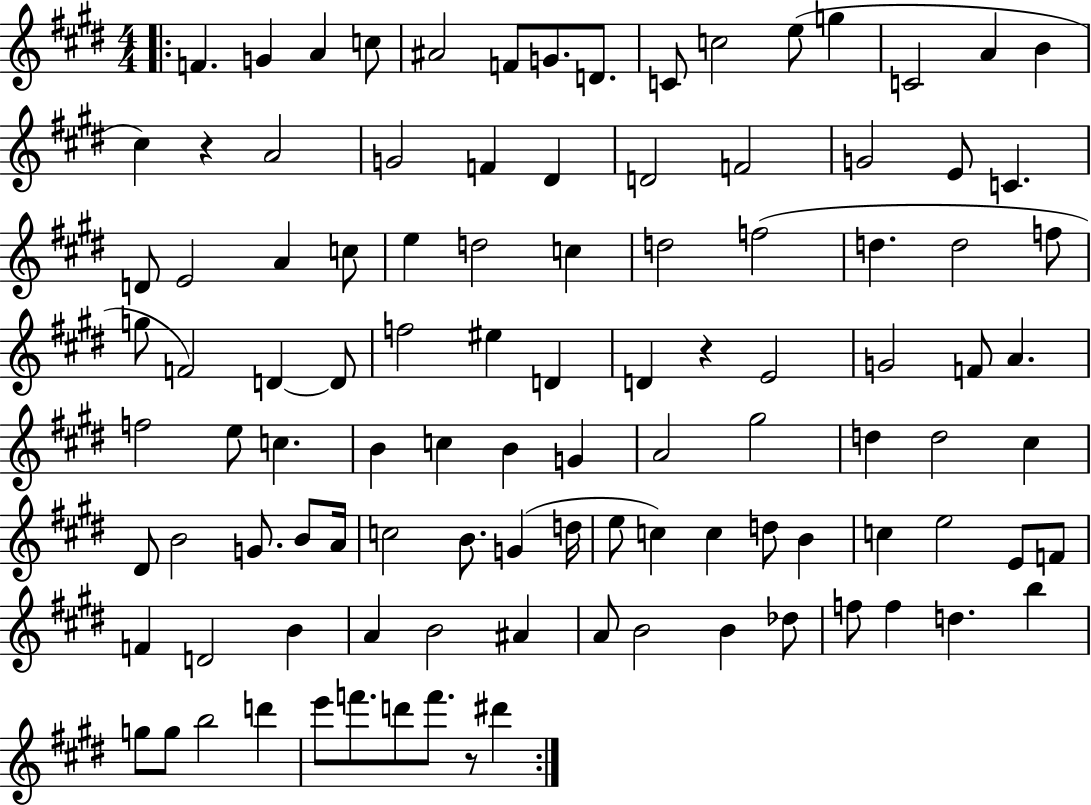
X:1
T:
M:4/4
L:1/8
K:E
|: =F3 =G2 A2 =c | ^A4 =F =G3/2 =D3/2 | =C =c4 (e =g2 | =C4 A2 B2 |
c2) z2 A4 | =G4 =F2 D2 | =D4 =F4 | =G4 E =C3 |
=D E4 A2 =c | e2 =d4 =c2 | =d4 (=f4 | =d3 =d4 =f |
=g =F4) =D2- =D | =f4 ^e2 =D2 | =D2 z2 E4 | =G4 =F A3 |
=f4 e =c3 | B2 =c2 B2 =G2 | A4 g4 | =d2 =d4 c2 |
D B4 =G3/2 B A/2 | =c4 B3/2 (=G2 =d/2 | e =c2) =c2 =d B2 | =c2 e4 E =F |
=F2 =D4 B2 | A2 B4 ^A2 | A B4 B2 _d | =f =f2 =d3 b2 |
=g =g b4 =d'2 | e' =f'3/2 =d' =f'3/2 z ^d'2 :|